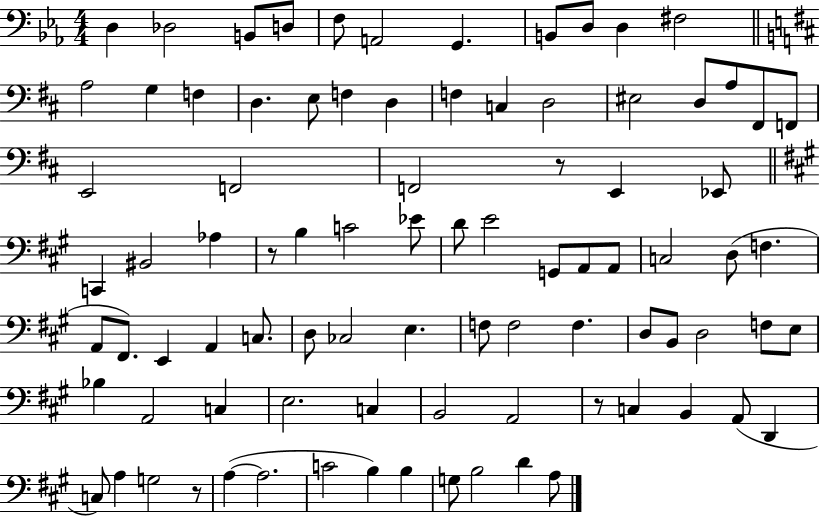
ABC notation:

X:1
T:
M:4/4
L:1/8
K:Eb clef=bass
D,2 _D,4 =B,, =D, | F, =A,,4 G,,3 | =B,, D, D,2 ^F,4 ||
K:Bm clef=bass
A,4 G,2 =F,2 | D,3 E, =F,2 D,2 | =F,2 =C,2 D,4 | ^E,4 D, A, F,, =F,, |
E,,4 =F,,4 | =F,,4 z E,,2 _E,, ||
K:A clef=bass
=C,,2 ^B,,4 _A,2 | z B,2 =C4 _E | D E4 =G,, A,, A,, | =C,4 (D, =F,3 |
A,, F,,3/2) E,,2 A,,2 =C,3/2 | D, _C,4 E,3 | =F, =F,4 =F,3 | D, B,, D,4 =F, E, |
_B,2 A,,4 =C,2 | E,6 =C,2 | B,,4 A,,4 | z =C,2 B,,2 (A,, D,,2 |
=C,) A,2 =G,4 z | (A,2- A,6 | =C4 B,2) B,2 | =G, B,4 D2 A, |]